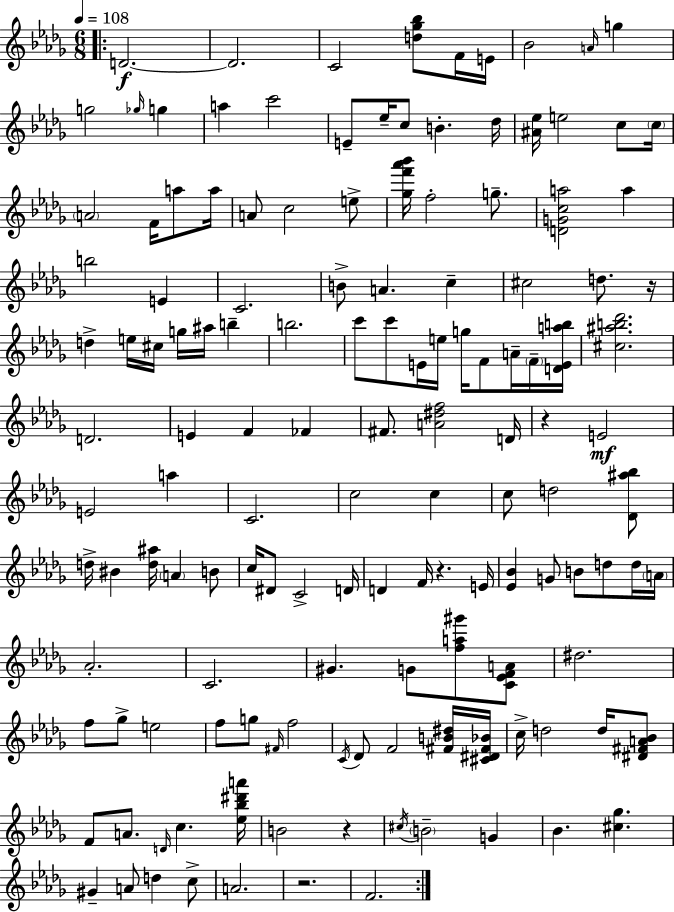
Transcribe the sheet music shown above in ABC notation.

X:1
T:
M:6/8
L:1/8
Q:1/4=108
K:Bbm
|: !f!=D6- | =D6 | C4 [=dgb] F/2 =E/2 | B4 {=A/2} =g2 |
=g4 {_g/2} =g2 | =a2 c'4 | !tenuto!=E !tenuto!_e/2 c .=B3 d/2 | [^Ae]/2 =e4 c c/2 |
=A4 F/2 =a =a/2 | =A c4 !accent!=e | [gf'a'b']/2 .f4 !tenuto!=g3/2 | [=D=Gc=a]4 =a2 |
=b4 =E2 | C6 | !accent!=B =A3 !tenuto!c2 | ^c4 =d3/2 z/2 |
!accent!=d2 =e/2 ^c/2 =g/2 ^a/2 !tenuto!=b2 | =b6 | c' c' =E/2 =e/2 =g/2 F !tenuto!=A/2 !tenuto!F/2 [=D=E=a=b]/2 | [^c^a=bd']6 |
=D6 | =E2 F2 _F2 | ^F3/2 [=A^d=f]4 =D/2 | z2 !mf!=E4 |
=E4 =a2 | C6 | c4 c2 | c =d4 [_D^ab] |
!accent!=d/2 ^B2 [=d^a]/2 =A2 =B | c/2 ^D !accent!C4 =D/2 | =D2 F/2 z3 =E/2 | [EB]2 =G =B =d =d/2 =A/2 |
.A6 | C6 | ^G3 =G [f=a^g'] [CEF=A] | ^d6 |
f !accent!g =e4 | f =g {^F/2} =f4 | {/C/2} D F4 [^F=B^d]/2 [^C^D^F_B]/2 | !accent!c/2 =d4 =d/2 [^D^F=AB] |
F =A3/2 {=D/2} c3 [eb^d'=a']/2 | =B4 z2 | {/^c/2} !tenuto!=B4 =G2 | B3 [^cg]3 |
!tenuto!^G2 =A =d2 !accent!c | =A6 | z6 | F6 :|